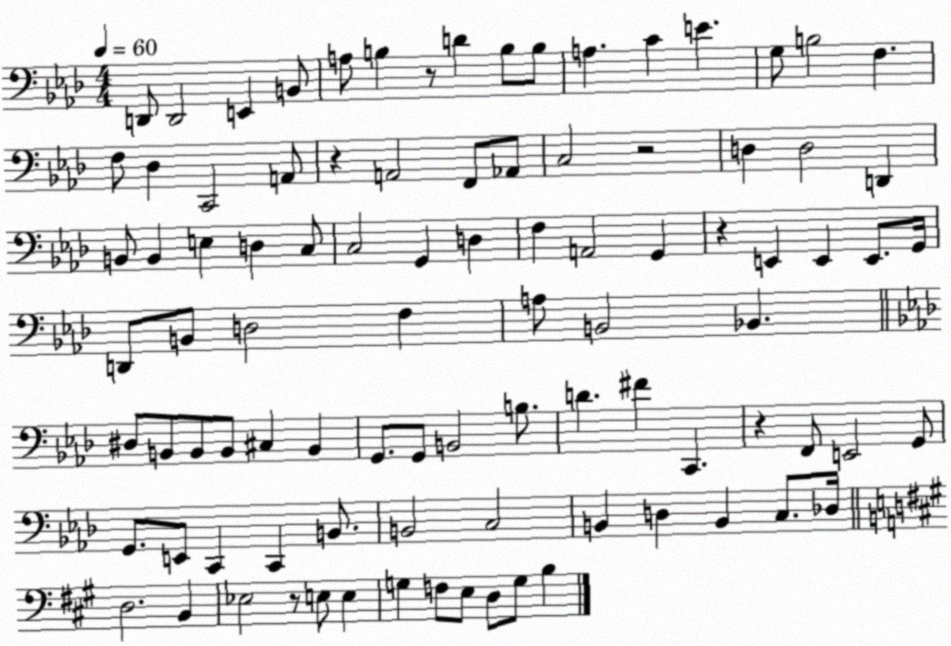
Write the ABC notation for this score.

X:1
T:
M:4/4
L:1/8
Q:1/4=60
K:Ab clef=bass
=D,, =D,,4 =E,,2 =B,, | =A, =B,2 z =D2 =B, =B, | =A,3 C2 =E3 | G, =B,4 F,3 |
F, D,2 C,,4 =A,, | z2 =A,,4 F,, _A,, | C,4 z4 | =D,2 =D,4 =D,,2 |
=B,, =B,,2 =E,2 =D,2 C, | C,4 G,,2 =D,2 | F,2 =A,,4 G,,2 | z2 =E,,2 =E,,2 =E,,3/2 G,,/2 |
=D,, =B,, =D,4 F,2 | =A, =B,,4 _B,,3 ||
K:Ab clef=bass
^D, =B,, =B,, =B,, ^C,2 =B,,2 | G,,3/2 G,, =B,,4 =B,3/2 | =D3 ^F2 C,,3 | z2 F,, =E,,4 G,, |
G,,3/2 =E,, C,,2 C,,2 =B,,3/2 | =B,,4 C,4 | =B,,2 =D,2 =B,,2 C,3/2 _D,/2 ||
K:A clef=bass
D,6 B,,2 | _E,4 z =E, =E,2 | =G,2 =F, E, D, =G, B,2 |]